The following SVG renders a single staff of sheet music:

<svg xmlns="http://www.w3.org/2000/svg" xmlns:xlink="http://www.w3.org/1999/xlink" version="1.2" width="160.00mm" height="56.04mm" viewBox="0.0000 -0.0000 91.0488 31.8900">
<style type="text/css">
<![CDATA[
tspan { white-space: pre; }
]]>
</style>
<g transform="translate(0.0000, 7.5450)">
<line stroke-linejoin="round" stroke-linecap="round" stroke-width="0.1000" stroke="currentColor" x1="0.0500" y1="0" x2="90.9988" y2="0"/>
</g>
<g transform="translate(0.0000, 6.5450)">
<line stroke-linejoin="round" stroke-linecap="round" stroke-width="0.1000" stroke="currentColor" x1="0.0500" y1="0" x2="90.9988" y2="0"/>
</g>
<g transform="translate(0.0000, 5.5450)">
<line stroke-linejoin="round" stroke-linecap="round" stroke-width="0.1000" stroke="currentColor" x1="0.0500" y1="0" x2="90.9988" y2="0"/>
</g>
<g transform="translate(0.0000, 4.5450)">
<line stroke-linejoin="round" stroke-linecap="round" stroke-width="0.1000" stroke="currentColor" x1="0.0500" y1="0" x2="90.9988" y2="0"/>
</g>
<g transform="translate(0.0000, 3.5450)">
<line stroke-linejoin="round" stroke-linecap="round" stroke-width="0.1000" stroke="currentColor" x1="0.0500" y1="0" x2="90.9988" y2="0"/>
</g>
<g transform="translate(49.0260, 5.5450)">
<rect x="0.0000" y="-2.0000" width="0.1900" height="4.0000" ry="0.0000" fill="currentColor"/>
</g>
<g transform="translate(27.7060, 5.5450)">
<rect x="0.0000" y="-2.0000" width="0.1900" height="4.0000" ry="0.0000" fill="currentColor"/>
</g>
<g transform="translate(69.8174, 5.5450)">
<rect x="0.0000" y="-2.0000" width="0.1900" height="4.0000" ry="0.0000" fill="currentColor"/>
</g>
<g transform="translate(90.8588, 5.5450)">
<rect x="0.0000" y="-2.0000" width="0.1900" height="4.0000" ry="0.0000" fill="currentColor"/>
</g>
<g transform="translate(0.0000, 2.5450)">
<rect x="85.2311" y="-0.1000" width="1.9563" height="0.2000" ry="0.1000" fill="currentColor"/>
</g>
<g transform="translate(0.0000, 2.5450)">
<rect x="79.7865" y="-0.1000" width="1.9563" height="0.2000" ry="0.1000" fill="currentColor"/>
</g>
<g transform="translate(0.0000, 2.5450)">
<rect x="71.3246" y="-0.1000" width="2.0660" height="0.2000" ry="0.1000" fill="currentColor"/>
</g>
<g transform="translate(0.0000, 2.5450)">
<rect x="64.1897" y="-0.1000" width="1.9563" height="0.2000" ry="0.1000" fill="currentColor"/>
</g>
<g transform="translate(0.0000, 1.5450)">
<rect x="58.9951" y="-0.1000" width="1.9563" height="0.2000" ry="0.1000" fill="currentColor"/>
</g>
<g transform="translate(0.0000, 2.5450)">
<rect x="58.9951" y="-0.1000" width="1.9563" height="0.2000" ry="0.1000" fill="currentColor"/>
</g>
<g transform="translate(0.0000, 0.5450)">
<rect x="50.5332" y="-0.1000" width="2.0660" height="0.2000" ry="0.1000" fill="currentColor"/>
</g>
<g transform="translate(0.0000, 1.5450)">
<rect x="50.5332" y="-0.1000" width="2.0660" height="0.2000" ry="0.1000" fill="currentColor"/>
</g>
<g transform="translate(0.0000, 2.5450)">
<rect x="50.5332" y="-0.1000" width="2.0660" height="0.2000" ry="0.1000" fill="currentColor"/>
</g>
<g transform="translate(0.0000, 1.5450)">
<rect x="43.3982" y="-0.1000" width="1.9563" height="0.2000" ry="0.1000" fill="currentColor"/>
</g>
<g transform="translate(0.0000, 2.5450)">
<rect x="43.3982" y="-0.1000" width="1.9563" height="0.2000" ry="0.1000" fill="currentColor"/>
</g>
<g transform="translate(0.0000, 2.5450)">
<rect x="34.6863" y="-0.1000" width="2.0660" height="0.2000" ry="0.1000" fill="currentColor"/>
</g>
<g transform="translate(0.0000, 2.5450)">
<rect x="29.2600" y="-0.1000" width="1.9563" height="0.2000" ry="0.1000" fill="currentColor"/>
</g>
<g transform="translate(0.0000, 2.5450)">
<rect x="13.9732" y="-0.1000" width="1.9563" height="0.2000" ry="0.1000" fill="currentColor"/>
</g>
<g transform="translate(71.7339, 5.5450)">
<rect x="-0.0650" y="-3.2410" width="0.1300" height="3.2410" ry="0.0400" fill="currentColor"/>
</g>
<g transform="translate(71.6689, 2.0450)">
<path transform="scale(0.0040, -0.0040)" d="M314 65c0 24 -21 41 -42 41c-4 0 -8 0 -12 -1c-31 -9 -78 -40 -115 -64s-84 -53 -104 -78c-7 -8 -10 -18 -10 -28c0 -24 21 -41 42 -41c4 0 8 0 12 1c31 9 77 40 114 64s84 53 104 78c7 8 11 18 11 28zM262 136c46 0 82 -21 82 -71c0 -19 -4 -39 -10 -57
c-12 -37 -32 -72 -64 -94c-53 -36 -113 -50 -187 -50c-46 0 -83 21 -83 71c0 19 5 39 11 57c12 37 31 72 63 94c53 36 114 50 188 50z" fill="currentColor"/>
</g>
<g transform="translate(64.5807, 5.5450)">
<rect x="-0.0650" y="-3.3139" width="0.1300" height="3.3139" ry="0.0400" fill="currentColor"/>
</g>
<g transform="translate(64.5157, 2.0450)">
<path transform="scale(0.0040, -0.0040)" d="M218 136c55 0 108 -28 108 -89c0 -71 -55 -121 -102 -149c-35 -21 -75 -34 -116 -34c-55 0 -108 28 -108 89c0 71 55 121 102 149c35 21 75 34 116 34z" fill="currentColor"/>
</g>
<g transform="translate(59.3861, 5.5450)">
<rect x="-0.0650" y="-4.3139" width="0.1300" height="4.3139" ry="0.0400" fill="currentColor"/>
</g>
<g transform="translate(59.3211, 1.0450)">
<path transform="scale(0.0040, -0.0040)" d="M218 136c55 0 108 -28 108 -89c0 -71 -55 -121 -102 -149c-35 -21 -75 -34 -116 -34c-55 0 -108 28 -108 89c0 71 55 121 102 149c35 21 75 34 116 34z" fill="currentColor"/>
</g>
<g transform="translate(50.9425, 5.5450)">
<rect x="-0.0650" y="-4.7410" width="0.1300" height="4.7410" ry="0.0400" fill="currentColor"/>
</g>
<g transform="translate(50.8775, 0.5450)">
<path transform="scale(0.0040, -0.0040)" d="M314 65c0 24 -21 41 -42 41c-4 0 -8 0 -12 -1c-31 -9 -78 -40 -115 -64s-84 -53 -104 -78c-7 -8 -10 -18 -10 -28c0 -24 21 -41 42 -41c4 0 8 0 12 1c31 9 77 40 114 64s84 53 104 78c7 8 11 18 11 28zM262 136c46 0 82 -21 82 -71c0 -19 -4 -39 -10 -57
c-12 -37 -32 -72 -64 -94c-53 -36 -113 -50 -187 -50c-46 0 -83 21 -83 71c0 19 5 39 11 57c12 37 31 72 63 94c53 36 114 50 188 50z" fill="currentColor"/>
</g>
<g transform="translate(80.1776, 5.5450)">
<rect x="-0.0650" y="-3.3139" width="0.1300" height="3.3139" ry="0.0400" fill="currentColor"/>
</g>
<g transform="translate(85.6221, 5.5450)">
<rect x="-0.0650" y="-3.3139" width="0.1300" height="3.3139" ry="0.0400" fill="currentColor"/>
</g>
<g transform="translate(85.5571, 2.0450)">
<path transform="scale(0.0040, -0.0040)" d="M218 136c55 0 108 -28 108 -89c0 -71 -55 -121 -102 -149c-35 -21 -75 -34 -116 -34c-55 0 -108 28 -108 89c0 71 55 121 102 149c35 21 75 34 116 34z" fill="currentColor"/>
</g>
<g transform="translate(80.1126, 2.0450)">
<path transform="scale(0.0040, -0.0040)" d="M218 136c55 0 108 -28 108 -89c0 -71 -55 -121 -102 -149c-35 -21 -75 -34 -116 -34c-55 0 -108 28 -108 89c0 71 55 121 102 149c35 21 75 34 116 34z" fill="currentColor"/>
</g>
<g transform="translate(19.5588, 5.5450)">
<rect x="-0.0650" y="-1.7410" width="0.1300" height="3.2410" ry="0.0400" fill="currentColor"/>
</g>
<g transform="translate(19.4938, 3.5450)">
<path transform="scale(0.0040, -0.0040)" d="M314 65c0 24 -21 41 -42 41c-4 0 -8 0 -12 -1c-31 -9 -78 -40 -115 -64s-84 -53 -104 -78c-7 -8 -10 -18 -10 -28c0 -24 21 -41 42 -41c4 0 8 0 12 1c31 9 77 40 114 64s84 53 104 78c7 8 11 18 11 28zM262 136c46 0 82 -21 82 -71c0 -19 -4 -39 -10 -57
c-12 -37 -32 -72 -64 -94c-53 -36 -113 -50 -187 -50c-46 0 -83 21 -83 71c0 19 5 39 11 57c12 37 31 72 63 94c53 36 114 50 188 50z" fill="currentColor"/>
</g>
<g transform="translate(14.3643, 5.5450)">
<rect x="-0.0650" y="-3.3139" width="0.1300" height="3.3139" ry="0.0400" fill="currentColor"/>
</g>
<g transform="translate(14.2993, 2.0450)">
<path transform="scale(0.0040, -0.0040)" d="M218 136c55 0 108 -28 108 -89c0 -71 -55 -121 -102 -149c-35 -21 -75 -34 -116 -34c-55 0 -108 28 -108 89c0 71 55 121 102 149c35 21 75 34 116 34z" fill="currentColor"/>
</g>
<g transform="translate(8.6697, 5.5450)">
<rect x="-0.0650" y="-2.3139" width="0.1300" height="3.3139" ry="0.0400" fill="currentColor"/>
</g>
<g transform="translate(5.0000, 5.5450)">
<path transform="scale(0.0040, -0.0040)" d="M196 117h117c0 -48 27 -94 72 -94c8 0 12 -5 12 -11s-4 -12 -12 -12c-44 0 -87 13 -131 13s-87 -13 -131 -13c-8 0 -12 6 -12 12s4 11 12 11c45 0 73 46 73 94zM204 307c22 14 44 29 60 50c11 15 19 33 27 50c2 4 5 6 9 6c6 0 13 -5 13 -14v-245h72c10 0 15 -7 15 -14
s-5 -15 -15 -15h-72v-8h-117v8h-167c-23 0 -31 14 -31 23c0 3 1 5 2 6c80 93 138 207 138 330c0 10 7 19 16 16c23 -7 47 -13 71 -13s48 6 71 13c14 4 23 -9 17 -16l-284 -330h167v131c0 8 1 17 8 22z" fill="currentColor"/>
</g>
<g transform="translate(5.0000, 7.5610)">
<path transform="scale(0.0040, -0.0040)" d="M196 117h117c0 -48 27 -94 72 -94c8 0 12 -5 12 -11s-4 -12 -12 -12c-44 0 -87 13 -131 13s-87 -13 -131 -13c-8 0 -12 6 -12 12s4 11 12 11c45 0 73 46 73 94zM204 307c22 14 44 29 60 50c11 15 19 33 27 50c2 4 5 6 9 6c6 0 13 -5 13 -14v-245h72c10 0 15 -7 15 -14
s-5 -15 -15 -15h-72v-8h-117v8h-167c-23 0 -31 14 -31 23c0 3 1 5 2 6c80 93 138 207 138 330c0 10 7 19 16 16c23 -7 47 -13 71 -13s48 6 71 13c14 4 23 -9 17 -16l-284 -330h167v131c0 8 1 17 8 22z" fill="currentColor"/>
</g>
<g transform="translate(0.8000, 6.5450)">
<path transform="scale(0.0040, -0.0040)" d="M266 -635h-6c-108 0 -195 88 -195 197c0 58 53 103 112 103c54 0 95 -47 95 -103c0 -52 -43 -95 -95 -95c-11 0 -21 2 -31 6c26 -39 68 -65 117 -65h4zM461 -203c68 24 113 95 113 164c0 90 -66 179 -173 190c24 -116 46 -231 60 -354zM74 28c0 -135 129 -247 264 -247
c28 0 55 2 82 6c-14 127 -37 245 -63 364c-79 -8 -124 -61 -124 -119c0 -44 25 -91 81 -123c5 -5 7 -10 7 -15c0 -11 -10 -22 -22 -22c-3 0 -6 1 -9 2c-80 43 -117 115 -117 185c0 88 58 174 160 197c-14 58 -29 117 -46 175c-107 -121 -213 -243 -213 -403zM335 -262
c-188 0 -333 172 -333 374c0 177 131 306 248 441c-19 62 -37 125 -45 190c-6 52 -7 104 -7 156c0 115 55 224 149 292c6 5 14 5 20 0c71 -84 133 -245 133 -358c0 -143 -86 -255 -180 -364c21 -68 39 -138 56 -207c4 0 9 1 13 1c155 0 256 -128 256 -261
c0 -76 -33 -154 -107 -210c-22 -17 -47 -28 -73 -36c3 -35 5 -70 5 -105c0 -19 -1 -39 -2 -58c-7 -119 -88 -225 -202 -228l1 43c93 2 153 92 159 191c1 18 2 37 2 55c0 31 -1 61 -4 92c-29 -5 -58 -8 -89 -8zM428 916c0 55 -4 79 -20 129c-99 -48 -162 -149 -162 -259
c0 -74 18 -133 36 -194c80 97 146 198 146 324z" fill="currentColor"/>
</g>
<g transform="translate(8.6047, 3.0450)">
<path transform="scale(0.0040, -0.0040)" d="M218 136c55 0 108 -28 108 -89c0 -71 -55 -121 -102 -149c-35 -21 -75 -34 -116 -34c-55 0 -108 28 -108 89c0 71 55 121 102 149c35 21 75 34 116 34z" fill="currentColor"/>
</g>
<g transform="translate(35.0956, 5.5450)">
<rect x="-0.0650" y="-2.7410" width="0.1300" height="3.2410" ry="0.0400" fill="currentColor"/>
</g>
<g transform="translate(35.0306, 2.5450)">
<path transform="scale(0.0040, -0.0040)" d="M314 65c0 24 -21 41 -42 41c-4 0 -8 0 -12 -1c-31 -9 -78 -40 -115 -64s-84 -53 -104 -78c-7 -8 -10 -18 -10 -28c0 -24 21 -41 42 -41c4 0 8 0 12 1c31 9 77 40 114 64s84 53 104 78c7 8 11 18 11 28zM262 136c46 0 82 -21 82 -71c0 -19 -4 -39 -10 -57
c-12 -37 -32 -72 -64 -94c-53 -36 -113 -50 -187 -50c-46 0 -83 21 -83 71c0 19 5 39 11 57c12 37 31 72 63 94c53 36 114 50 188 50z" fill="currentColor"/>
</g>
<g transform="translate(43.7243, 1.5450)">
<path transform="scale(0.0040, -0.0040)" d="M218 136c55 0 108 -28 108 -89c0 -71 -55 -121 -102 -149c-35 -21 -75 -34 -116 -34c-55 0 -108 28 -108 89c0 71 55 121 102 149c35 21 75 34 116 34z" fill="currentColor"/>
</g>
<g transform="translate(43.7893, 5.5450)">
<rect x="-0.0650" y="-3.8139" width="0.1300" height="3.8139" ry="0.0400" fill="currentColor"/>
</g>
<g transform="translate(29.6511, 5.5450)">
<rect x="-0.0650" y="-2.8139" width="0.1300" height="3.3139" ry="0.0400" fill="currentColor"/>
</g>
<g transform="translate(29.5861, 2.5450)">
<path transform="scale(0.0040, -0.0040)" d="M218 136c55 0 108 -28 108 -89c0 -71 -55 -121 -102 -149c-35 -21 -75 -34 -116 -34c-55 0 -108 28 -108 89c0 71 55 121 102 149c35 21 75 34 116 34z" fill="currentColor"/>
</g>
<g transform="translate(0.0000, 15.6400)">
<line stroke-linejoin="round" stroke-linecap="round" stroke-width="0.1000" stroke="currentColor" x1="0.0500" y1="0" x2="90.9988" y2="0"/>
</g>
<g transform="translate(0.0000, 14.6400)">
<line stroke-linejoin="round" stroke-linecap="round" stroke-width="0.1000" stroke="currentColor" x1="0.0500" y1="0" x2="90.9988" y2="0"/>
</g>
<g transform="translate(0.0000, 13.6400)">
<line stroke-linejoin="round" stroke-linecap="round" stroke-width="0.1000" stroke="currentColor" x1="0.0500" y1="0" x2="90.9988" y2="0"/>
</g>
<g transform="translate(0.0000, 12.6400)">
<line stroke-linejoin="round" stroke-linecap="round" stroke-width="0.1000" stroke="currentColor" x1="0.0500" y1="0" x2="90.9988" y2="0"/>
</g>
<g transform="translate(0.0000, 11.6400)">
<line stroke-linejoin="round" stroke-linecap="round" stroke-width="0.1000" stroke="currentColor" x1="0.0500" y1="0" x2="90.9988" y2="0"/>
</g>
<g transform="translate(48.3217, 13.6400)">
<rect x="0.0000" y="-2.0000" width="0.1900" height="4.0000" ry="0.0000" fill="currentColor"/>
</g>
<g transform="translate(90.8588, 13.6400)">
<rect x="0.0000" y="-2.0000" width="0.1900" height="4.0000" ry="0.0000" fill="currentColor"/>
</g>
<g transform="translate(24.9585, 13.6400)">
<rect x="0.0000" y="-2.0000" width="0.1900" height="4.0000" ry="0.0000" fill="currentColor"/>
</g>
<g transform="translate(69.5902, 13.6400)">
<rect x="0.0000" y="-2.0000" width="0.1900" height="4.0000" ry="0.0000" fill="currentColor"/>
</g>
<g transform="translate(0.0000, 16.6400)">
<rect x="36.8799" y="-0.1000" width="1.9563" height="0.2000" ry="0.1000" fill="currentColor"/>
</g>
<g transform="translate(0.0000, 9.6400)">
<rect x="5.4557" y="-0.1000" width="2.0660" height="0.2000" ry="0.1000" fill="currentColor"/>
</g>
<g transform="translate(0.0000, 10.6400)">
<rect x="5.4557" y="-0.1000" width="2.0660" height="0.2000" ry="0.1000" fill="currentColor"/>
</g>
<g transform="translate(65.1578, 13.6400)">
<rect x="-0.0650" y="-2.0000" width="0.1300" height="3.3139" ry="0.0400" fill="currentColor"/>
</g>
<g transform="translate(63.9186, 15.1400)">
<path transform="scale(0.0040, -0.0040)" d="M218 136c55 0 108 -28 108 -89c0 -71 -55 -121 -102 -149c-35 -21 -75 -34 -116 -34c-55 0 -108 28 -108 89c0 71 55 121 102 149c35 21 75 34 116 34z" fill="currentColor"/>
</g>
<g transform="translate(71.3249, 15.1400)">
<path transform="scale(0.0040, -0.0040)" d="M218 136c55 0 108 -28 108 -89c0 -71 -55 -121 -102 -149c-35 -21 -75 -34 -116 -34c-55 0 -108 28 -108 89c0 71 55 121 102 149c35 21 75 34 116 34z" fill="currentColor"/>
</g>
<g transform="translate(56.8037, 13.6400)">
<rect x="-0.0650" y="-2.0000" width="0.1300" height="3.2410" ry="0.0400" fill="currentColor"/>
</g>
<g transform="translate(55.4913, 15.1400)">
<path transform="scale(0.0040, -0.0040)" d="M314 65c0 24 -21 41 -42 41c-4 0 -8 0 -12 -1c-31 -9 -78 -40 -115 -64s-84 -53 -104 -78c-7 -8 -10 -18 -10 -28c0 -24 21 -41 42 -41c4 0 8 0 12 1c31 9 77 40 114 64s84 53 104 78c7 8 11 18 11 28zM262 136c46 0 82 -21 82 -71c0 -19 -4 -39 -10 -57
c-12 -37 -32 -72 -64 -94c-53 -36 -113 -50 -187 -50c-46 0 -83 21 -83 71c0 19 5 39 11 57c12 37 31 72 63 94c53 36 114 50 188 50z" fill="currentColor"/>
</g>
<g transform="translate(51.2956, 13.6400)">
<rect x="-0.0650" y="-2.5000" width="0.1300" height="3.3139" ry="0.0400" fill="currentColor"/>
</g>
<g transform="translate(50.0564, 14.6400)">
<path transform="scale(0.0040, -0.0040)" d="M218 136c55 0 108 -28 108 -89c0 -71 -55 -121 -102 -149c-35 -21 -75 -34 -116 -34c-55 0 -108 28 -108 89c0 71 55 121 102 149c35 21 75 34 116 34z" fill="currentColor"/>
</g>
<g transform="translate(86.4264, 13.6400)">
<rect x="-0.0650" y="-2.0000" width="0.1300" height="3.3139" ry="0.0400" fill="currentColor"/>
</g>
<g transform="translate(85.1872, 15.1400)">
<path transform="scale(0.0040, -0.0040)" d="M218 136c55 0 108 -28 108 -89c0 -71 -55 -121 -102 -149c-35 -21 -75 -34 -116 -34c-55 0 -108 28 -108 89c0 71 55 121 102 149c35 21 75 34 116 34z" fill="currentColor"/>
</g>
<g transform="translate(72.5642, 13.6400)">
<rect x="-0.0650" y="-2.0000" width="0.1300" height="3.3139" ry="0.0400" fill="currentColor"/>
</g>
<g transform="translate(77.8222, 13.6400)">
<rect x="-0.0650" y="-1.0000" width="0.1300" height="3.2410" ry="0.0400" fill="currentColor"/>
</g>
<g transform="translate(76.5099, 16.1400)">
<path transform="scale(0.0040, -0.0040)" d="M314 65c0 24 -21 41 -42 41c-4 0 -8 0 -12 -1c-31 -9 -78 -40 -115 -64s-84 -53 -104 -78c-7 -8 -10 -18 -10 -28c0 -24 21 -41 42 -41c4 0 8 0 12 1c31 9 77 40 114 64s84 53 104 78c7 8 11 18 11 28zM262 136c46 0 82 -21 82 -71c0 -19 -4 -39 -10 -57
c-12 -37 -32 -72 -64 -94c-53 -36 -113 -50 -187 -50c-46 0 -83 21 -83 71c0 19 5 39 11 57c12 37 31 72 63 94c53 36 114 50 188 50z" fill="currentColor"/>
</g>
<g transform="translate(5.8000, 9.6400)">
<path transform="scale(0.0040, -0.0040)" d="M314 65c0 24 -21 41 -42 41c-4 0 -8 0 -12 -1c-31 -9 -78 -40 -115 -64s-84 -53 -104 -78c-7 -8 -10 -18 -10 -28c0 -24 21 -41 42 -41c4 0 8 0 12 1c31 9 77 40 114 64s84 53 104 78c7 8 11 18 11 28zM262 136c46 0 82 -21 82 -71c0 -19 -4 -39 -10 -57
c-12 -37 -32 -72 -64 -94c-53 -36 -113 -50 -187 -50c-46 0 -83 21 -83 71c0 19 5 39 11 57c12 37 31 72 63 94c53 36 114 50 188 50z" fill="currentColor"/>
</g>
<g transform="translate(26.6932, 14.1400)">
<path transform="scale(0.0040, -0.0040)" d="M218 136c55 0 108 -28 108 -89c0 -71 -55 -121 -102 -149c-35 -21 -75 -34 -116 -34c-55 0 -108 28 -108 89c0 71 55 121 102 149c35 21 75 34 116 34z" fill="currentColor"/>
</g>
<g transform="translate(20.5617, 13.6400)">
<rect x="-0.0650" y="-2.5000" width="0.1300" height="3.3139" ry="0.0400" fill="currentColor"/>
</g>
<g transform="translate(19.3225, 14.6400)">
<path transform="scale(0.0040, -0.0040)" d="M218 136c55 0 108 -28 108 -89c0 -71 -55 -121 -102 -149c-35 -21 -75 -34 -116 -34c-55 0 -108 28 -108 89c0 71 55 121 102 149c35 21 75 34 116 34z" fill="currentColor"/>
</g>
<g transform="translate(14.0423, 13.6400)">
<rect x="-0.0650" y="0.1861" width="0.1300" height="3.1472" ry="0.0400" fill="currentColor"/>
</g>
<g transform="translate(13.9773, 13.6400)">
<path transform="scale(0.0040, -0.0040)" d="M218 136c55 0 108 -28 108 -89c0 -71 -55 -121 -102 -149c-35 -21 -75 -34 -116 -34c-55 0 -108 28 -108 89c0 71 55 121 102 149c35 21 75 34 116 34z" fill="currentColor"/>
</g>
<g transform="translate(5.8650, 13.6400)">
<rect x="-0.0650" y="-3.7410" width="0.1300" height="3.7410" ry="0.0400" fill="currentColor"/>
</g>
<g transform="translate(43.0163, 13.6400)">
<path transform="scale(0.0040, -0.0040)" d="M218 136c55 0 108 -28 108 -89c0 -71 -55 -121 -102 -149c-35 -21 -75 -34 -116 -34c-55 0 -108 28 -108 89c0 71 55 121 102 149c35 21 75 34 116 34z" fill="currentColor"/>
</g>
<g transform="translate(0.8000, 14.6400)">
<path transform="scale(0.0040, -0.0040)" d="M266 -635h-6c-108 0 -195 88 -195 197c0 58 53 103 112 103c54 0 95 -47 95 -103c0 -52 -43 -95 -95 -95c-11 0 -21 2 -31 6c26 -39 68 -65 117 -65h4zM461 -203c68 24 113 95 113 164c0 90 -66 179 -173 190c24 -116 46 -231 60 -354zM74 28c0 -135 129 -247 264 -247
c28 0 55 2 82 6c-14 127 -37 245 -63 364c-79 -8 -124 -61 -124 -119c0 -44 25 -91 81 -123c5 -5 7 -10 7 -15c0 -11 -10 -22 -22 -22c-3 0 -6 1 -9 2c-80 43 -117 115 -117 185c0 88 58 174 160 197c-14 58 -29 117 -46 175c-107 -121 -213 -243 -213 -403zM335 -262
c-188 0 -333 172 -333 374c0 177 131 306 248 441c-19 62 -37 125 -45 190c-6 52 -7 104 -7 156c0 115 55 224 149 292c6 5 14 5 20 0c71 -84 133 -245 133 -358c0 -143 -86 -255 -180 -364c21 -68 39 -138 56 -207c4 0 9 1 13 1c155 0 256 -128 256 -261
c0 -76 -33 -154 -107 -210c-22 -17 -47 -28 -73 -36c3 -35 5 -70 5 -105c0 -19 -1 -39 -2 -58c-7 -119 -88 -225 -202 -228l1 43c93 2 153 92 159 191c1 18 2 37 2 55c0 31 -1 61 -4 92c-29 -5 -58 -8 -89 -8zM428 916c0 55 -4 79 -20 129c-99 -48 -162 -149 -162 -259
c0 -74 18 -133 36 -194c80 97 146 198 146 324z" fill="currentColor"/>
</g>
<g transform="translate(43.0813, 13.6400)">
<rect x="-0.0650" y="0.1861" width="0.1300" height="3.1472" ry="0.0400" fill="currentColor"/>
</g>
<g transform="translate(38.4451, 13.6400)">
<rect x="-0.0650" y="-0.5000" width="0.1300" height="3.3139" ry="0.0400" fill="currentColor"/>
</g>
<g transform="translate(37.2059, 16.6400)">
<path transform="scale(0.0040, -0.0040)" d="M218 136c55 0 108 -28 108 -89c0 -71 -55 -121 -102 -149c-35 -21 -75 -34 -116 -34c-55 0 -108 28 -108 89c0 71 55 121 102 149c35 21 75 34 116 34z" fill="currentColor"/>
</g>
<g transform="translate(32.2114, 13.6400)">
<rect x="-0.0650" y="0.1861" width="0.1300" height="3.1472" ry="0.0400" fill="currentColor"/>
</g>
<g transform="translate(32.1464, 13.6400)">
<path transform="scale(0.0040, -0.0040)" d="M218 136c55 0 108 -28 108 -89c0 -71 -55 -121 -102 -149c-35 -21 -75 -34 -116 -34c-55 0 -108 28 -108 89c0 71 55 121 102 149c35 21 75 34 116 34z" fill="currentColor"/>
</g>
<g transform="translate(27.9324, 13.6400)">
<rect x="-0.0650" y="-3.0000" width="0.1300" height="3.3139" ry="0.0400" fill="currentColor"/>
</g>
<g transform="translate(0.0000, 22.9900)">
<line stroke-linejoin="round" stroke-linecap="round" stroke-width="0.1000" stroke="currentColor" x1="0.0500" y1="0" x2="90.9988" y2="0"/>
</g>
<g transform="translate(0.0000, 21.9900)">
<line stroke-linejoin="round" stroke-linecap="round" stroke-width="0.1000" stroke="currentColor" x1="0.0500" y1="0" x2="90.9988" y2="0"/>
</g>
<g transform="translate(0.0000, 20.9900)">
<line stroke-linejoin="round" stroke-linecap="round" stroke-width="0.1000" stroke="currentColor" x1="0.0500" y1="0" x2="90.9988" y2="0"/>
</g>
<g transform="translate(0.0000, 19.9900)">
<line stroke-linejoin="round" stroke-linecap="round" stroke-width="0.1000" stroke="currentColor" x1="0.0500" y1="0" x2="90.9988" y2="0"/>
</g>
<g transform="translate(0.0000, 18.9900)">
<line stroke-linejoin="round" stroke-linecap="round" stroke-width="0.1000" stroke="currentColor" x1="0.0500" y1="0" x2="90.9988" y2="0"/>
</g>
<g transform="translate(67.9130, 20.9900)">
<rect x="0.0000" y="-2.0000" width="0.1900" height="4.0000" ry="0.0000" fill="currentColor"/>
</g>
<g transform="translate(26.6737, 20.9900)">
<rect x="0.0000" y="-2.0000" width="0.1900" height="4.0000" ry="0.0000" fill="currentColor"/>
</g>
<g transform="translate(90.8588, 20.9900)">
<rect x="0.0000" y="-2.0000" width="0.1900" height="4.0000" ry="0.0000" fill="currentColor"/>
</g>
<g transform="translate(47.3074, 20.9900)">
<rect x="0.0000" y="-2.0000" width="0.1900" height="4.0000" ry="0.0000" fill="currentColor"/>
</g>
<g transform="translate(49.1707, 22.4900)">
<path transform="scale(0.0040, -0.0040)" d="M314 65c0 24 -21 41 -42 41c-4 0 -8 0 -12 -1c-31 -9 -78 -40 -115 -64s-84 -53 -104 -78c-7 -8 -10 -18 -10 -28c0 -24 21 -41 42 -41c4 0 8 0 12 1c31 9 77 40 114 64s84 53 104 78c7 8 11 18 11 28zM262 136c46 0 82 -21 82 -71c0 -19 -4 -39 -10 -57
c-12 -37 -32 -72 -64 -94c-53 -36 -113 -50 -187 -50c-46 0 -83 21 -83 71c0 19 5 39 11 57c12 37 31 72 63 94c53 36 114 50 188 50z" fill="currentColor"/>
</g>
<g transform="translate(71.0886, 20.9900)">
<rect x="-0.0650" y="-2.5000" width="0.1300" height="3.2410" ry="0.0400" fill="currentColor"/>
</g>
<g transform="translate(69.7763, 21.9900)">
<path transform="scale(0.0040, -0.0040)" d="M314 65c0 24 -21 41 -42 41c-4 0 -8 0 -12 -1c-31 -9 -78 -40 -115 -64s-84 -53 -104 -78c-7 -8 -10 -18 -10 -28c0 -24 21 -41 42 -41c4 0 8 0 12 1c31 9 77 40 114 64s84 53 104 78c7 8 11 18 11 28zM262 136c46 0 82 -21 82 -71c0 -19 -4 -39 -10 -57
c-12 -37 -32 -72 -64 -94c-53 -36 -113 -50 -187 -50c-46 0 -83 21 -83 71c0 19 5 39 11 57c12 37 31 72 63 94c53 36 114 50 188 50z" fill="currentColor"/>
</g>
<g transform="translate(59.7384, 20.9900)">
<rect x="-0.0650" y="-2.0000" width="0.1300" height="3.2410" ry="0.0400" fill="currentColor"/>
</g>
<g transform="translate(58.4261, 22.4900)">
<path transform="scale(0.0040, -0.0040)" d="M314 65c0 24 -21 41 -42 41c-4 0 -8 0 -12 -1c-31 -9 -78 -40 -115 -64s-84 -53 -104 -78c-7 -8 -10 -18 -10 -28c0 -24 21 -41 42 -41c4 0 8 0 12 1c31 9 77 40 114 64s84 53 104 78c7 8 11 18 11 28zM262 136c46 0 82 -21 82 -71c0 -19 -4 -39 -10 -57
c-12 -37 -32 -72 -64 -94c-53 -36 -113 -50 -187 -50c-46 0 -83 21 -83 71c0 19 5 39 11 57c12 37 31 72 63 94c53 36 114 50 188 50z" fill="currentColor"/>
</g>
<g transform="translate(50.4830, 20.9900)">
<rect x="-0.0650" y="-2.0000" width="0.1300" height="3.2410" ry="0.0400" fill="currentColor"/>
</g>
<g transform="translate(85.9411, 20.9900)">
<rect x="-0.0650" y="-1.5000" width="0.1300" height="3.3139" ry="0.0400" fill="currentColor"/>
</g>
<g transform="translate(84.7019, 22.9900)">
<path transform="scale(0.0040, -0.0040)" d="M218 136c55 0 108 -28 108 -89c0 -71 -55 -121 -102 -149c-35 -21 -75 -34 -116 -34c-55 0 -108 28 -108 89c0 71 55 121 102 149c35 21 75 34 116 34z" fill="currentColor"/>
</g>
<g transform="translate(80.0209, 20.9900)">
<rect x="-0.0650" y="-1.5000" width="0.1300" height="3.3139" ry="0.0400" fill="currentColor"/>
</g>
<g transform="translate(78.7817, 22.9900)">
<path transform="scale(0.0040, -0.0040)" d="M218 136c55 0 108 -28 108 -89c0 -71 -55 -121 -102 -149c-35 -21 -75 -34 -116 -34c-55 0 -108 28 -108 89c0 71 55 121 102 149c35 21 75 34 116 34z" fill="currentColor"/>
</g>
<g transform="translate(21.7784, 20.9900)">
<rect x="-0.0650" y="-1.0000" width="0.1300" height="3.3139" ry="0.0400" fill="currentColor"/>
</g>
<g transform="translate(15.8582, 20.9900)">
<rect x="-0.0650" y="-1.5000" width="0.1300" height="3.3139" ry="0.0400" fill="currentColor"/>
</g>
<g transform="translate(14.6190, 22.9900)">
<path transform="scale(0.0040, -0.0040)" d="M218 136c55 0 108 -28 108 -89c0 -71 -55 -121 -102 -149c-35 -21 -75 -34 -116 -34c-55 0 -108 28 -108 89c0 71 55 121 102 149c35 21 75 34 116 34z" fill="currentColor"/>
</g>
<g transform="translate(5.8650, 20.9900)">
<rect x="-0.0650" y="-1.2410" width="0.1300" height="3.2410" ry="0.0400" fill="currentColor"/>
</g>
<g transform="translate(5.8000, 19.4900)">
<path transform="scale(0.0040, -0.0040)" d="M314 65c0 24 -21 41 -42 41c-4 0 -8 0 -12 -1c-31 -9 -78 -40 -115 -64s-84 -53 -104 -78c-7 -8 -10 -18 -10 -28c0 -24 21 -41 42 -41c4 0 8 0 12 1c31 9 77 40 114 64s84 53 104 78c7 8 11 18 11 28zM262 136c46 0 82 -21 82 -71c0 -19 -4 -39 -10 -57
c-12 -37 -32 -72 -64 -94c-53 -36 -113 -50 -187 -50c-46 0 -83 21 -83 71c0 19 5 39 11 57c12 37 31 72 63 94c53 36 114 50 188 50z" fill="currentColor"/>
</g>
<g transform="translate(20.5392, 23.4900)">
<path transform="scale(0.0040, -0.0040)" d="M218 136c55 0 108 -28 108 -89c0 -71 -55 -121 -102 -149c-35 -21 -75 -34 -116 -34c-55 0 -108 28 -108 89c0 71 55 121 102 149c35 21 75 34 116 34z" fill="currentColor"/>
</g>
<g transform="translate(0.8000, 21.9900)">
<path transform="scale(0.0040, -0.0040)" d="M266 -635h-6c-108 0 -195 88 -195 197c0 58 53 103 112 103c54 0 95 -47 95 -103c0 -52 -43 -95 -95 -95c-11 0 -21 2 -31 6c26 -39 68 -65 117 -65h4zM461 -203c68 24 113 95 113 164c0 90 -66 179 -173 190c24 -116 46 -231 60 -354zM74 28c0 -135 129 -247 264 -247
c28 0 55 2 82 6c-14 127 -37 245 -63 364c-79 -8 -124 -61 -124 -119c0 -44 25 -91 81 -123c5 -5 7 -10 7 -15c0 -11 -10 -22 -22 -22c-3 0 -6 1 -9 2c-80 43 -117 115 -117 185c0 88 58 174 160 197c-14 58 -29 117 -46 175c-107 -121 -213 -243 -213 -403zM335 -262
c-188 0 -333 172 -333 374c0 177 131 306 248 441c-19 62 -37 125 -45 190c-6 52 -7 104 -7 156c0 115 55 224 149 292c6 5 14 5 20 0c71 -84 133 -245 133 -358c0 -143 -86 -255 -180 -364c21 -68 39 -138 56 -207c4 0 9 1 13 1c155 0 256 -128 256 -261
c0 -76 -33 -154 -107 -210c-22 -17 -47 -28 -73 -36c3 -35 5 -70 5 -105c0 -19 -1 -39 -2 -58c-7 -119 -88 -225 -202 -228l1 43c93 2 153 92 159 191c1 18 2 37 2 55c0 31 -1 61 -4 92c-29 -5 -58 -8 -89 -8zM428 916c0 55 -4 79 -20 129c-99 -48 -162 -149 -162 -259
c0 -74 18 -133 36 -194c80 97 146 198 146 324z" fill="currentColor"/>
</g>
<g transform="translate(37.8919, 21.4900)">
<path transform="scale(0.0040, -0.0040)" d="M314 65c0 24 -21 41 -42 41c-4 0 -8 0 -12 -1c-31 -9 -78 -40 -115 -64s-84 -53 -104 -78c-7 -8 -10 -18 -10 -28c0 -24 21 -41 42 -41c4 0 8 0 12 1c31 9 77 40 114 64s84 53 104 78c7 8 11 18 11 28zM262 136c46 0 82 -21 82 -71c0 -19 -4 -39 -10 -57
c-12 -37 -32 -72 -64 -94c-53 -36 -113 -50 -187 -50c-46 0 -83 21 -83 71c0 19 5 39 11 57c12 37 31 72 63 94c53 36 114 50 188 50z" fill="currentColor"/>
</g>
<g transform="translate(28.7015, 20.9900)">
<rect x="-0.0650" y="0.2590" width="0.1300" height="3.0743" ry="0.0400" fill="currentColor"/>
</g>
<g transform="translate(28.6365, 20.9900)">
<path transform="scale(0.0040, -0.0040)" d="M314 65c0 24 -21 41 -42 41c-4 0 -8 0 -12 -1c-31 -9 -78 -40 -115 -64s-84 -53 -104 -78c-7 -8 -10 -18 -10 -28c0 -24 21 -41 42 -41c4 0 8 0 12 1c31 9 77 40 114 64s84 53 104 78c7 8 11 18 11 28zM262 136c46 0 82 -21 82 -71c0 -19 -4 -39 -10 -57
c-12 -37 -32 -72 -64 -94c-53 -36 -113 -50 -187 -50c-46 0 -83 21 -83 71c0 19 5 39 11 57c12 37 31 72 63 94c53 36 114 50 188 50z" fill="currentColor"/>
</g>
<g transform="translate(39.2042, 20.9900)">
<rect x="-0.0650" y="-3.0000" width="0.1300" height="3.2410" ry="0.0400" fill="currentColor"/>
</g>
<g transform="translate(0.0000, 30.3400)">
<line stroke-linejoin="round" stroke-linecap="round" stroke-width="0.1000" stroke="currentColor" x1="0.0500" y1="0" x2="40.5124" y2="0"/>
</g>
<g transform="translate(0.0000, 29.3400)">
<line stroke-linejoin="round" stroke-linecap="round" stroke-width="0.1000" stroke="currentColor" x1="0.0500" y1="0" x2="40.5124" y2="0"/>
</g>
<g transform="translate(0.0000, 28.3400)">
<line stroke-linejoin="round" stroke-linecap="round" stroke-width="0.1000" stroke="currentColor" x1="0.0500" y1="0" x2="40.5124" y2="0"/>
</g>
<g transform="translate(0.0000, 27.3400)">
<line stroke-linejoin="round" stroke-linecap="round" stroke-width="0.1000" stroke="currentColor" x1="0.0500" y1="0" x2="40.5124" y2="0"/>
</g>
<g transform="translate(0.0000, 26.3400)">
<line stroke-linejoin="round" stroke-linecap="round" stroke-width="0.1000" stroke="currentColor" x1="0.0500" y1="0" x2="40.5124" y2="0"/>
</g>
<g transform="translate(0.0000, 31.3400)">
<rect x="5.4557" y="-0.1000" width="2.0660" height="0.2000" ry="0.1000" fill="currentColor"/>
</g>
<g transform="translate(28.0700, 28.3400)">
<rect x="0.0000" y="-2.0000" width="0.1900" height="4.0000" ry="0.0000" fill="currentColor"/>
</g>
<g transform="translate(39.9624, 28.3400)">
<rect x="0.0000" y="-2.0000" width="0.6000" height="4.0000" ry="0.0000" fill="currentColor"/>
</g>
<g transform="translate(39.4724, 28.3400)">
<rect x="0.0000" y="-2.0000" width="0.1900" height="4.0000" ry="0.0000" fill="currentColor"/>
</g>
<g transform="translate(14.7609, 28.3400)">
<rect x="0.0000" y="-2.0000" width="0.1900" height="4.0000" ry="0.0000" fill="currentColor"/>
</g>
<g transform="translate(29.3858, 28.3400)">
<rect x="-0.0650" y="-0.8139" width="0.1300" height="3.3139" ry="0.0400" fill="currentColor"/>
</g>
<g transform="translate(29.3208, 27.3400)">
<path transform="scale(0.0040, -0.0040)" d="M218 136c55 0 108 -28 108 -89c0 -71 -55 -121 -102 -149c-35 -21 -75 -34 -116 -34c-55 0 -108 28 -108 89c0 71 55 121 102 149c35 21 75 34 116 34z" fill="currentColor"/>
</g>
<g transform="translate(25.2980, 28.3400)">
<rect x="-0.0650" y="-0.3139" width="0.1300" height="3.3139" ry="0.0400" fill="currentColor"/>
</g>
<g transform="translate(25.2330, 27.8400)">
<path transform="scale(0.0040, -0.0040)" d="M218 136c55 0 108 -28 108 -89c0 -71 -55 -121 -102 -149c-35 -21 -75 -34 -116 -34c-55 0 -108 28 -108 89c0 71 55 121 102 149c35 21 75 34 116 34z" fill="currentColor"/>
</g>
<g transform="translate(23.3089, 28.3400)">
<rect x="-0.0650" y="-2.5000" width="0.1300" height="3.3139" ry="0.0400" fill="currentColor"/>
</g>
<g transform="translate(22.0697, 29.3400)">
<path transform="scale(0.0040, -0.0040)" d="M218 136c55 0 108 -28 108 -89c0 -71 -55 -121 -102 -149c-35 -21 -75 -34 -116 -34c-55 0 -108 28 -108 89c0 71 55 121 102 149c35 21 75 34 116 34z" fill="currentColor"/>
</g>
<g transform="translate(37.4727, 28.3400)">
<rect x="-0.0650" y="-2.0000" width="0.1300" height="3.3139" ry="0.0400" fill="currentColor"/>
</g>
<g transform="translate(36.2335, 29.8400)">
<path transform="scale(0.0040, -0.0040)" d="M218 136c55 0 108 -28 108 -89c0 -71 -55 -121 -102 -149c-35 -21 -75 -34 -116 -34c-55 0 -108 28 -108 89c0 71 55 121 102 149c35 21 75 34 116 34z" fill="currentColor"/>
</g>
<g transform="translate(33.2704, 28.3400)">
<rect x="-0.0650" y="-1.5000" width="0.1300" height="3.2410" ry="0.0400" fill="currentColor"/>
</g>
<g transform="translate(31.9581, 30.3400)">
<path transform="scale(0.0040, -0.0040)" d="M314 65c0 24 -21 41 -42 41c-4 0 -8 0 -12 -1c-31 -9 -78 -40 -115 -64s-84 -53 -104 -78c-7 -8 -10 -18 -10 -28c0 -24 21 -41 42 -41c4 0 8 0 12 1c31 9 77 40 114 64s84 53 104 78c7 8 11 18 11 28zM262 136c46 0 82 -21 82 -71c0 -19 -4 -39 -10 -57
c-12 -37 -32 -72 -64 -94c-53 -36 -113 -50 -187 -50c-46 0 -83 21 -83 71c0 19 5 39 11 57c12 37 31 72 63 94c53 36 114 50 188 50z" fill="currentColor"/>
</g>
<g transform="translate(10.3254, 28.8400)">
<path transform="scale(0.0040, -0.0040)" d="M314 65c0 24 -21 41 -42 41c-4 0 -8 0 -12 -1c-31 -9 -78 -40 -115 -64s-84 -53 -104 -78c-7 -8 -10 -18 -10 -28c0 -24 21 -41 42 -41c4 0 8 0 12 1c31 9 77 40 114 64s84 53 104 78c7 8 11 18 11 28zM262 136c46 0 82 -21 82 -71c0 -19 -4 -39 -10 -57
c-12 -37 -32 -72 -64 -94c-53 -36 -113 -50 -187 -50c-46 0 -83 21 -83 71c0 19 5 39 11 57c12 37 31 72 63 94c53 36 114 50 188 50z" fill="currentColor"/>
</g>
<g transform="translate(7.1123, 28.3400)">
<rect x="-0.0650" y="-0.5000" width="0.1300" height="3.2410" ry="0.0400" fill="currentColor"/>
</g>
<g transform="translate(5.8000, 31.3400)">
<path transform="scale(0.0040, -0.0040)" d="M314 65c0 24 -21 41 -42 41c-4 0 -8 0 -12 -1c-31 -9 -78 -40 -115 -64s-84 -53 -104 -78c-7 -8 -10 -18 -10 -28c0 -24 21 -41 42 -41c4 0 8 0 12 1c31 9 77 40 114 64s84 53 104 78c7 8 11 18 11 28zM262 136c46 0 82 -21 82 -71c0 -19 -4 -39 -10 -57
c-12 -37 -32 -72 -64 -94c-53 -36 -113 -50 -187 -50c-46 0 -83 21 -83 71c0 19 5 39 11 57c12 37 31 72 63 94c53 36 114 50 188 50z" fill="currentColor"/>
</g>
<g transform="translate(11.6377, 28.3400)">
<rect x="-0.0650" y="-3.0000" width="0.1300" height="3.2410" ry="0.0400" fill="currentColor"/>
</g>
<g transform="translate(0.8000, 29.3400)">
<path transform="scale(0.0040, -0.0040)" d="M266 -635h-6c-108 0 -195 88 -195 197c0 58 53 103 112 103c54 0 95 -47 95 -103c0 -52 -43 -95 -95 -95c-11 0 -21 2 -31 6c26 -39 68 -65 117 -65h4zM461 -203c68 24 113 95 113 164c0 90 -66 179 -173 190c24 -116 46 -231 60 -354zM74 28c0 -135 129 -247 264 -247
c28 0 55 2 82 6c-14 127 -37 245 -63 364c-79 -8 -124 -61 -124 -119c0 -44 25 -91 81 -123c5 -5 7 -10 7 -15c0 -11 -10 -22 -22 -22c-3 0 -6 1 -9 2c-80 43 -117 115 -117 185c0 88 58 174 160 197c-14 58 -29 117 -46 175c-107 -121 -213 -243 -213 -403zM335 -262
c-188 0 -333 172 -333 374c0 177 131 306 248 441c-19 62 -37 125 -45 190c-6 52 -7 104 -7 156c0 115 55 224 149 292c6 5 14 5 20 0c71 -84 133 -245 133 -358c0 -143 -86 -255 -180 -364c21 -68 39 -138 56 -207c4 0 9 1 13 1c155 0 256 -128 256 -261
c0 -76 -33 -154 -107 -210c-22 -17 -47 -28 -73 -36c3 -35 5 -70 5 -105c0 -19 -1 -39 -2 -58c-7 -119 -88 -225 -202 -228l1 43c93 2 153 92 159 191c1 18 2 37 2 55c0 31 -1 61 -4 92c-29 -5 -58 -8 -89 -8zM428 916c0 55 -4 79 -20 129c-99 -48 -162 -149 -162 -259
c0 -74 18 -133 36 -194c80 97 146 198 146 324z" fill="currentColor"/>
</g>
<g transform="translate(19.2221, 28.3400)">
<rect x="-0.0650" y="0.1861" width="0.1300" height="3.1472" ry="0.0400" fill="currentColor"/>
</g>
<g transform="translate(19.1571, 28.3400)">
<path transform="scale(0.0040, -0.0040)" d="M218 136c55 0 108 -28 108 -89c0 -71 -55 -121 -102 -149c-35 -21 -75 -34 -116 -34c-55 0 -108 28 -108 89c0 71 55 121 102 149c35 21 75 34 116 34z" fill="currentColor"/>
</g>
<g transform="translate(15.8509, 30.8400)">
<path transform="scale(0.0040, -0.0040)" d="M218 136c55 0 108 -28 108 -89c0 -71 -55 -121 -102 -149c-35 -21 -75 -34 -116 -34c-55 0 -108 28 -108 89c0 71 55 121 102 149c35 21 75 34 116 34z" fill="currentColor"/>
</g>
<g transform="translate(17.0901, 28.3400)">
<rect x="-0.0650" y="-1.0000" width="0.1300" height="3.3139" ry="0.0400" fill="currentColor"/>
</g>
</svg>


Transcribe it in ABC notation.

X:1
T:
M:4/4
L:1/8
K:C
g2 b2 f4 | a2 a4 c'2 | e'4 d'2 b2 | b4 b2 b2 |
c'4 B2 G2 | A2 B2 C2 B2 | G2 F4 F2 | F2 D4 F2 |
e4 E2 D2 | B4 A4 | F4 F4 | G4 E2 E2 |
C4 A4 | D2 B2 G2 c2 | d2 E4 F2 |]